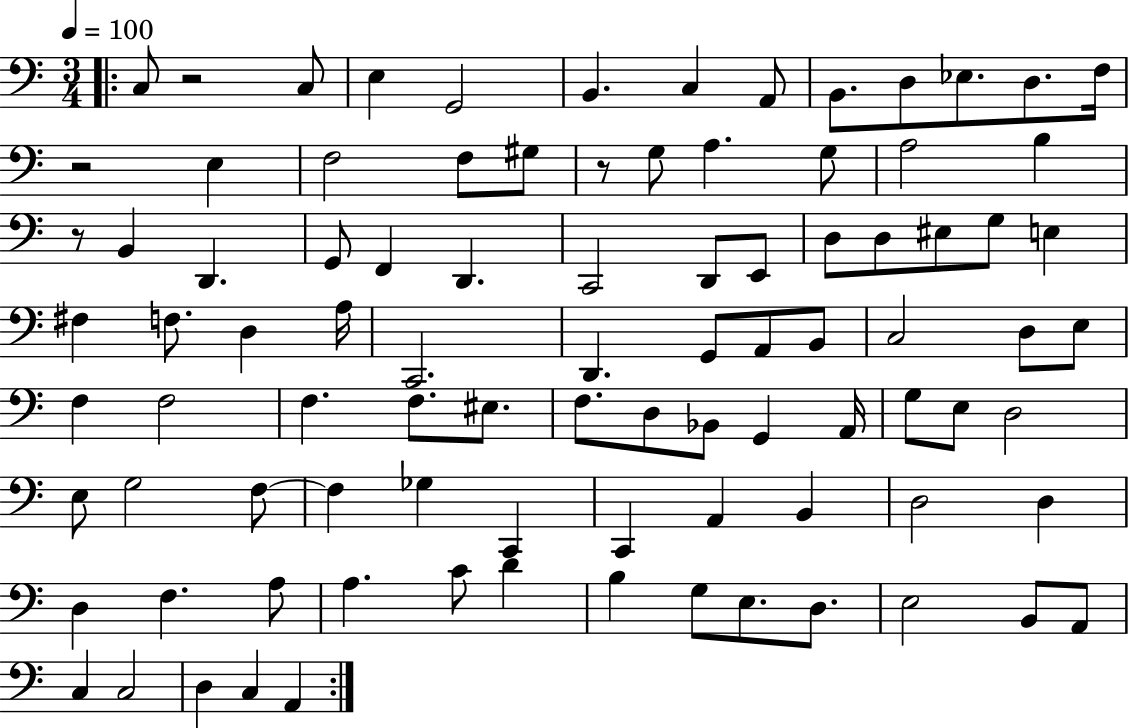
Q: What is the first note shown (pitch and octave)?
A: C3